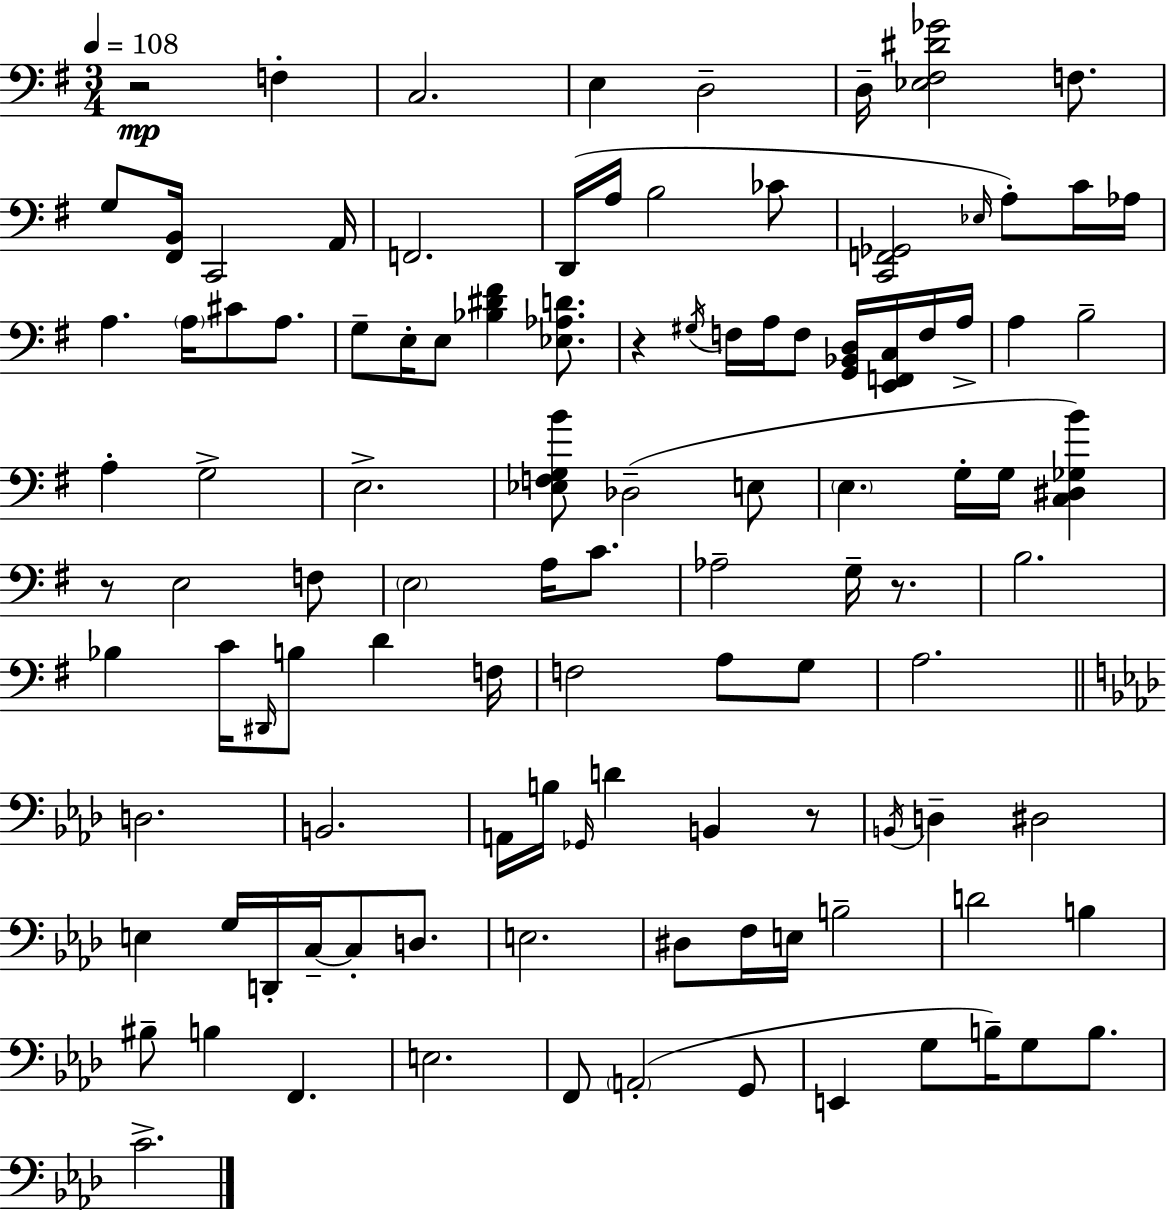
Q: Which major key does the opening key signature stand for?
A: G major